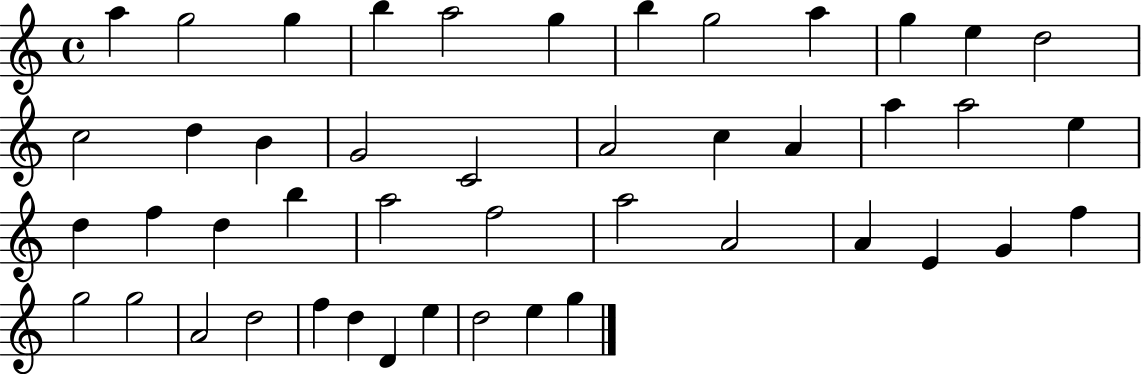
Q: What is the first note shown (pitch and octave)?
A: A5